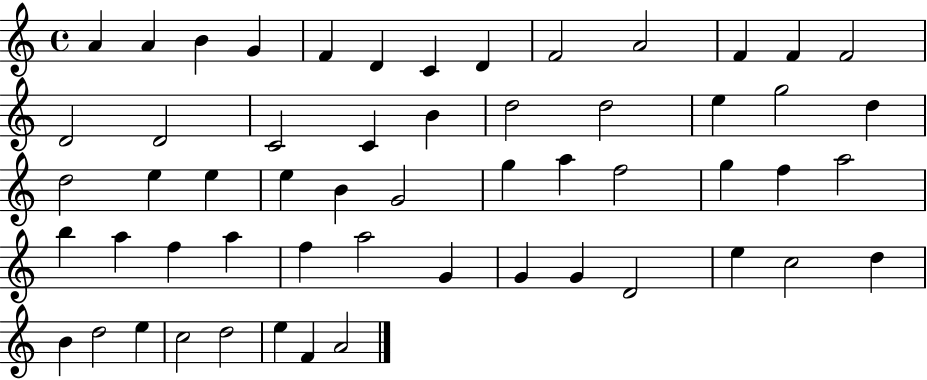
X:1
T:
M:C
L:1/8
K:C
A2 A2 B2 G2 | F2 D2 C2 D2 | F4 A4 | F2 F2 F4 |
D4 D4 | C4 C2 B2 | d4 d4 | e2 g4 d2 |
d4 e2 e2 | e2 B2 G4 | g2 a2 f4 | g2 f2 a4 |
b2 a2 f2 a2 | f2 a4 G2 | G2 G2 D4 | e2 c4 d2 |
B2 d4 e2 | c4 d4 | e2 F2 A4 |]